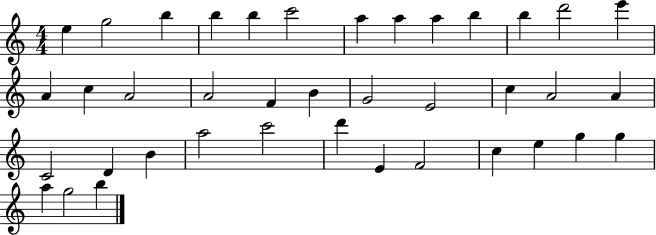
X:1
T:
M:4/4
L:1/8
K:C
e2 g4 b2 | b2 b2 c'4 | a2 a2 a2 b2 | b2 d'4 e'2 |
A2 c2 A4 | A4 F2 B2 | G4 E4 | c2 A4 A2 |
C4 D2 B2 | a4 c'4 | d'2 E2 F4 | c2 e2 g2 g2 |
a2 g4 b2 |]